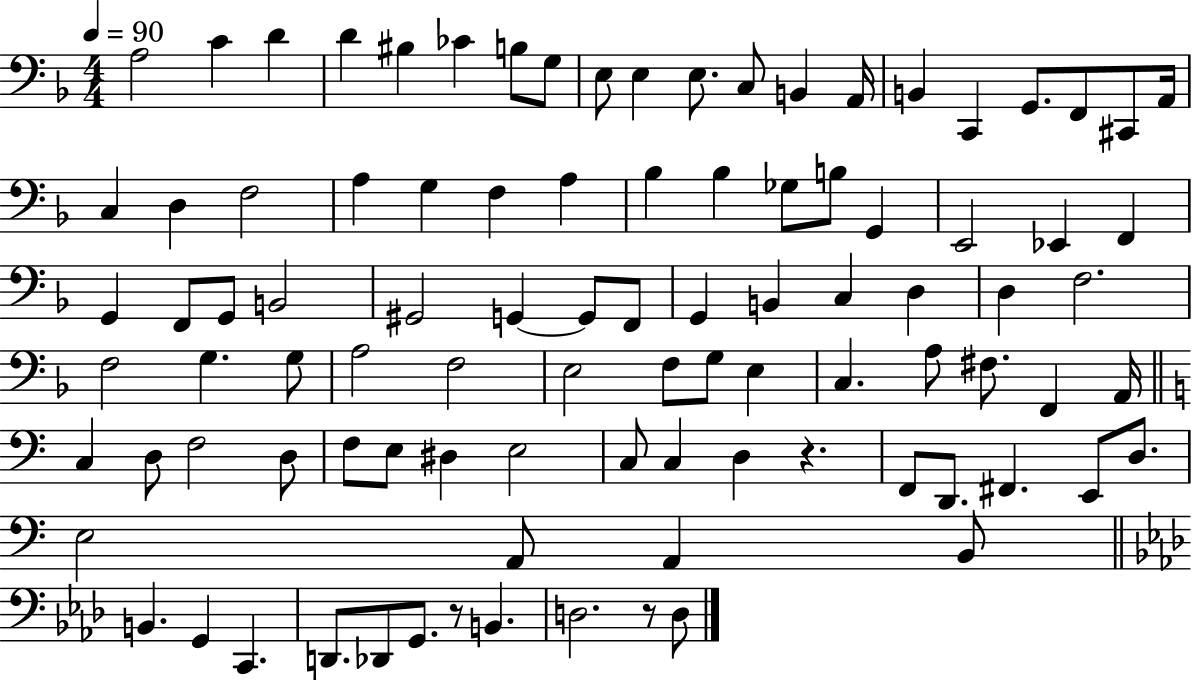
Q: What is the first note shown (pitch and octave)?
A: A3